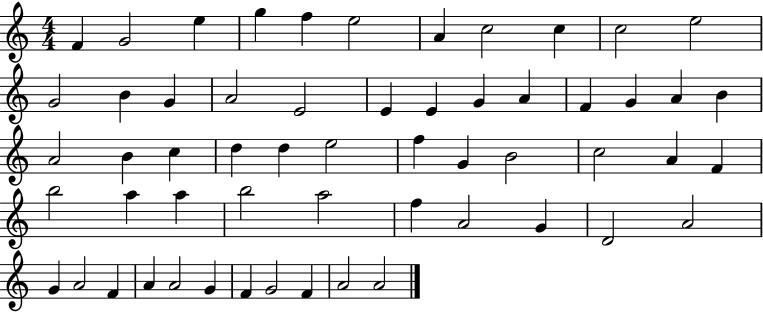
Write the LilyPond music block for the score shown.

{
  \clef treble
  \numericTimeSignature
  \time 4/4
  \key c \major
  f'4 g'2 e''4 | g''4 f''4 e''2 | a'4 c''2 c''4 | c''2 e''2 | \break g'2 b'4 g'4 | a'2 e'2 | e'4 e'4 g'4 a'4 | f'4 g'4 a'4 b'4 | \break a'2 b'4 c''4 | d''4 d''4 e''2 | f''4 g'4 b'2 | c''2 a'4 f'4 | \break b''2 a''4 a''4 | b''2 a''2 | f''4 a'2 g'4 | d'2 a'2 | \break g'4 a'2 f'4 | a'4 a'2 g'4 | f'4 g'2 f'4 | a'2 a'2 | \break \bar "|."
}